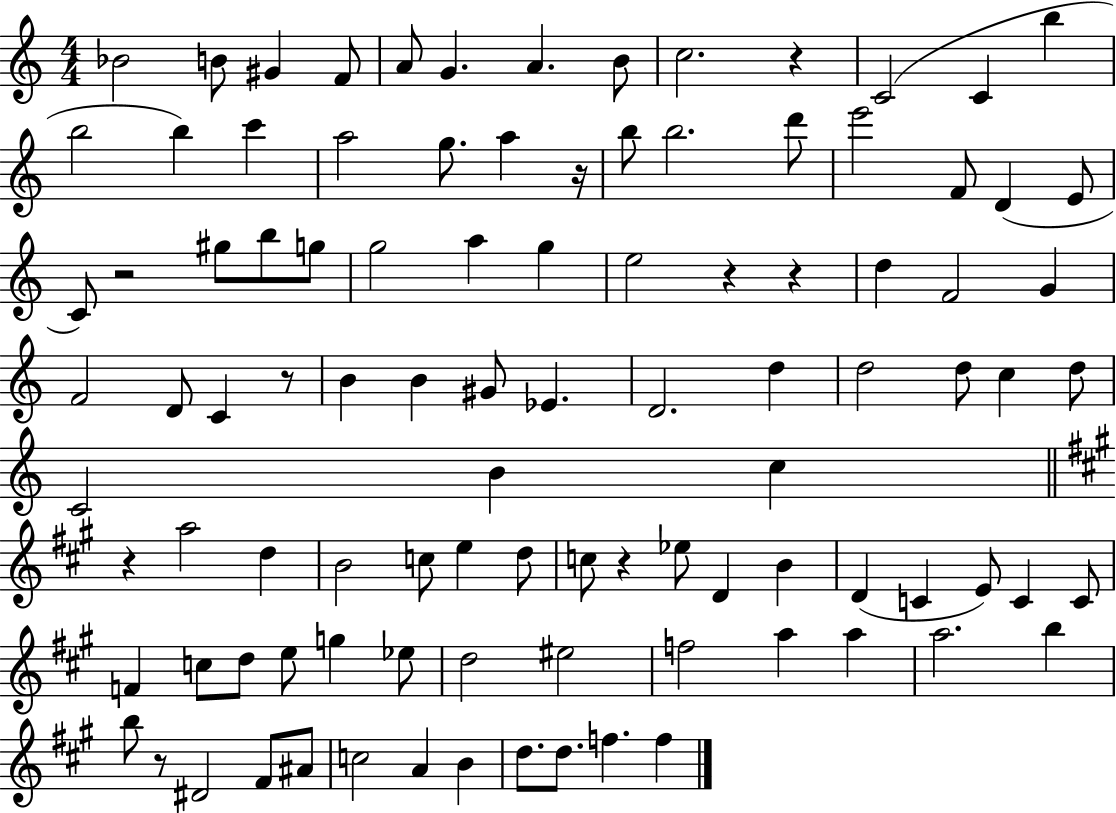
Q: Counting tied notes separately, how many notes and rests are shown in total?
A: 100